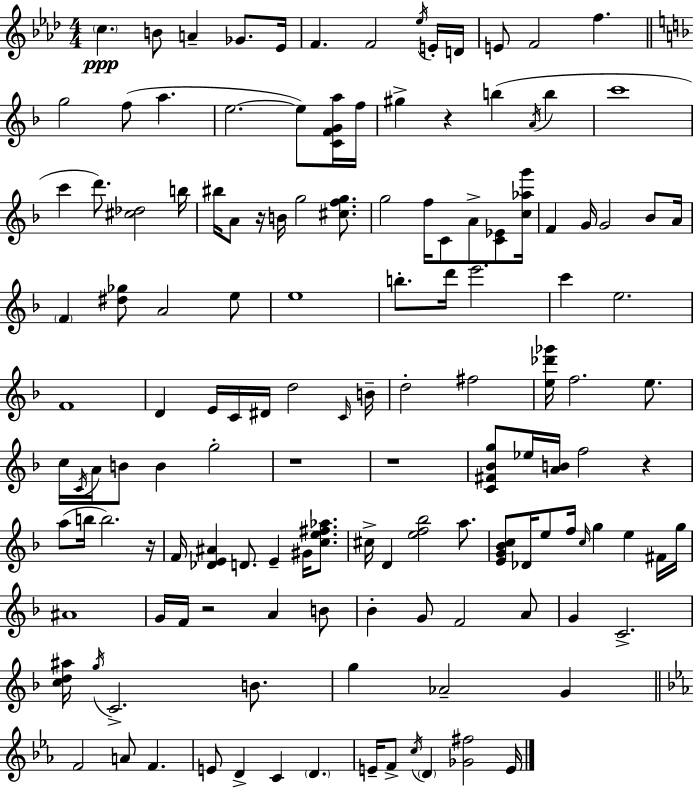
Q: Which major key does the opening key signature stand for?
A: Ab major